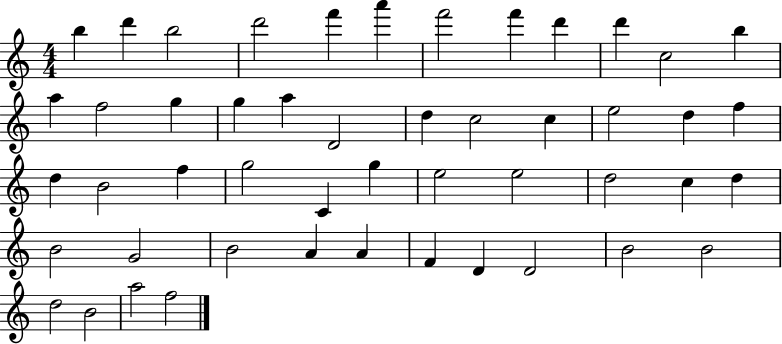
B5/q D6/q B5/h D6/h F6/q A6/q F6/h F6/q D6/q D6/q C5/h B5/q A5/q F5/h G5/q G5/q A5/q D4/h D5/q C5/h C5/q E5/h D5/q F5/q D5/q B4/h F5/q G5/h C4/q G5/q E5/h E5/h D5/h C5/q D5/q B4/h G4/h B4/h A4/q A4/q F4/q D4/q D4/h B4/h B4/h D5/h B4/h A5/h F5/h